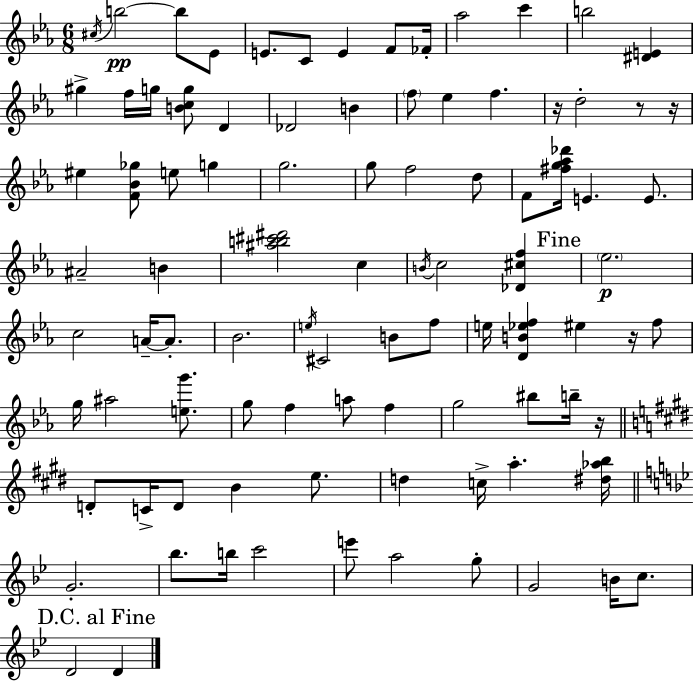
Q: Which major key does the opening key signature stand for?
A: Eb major